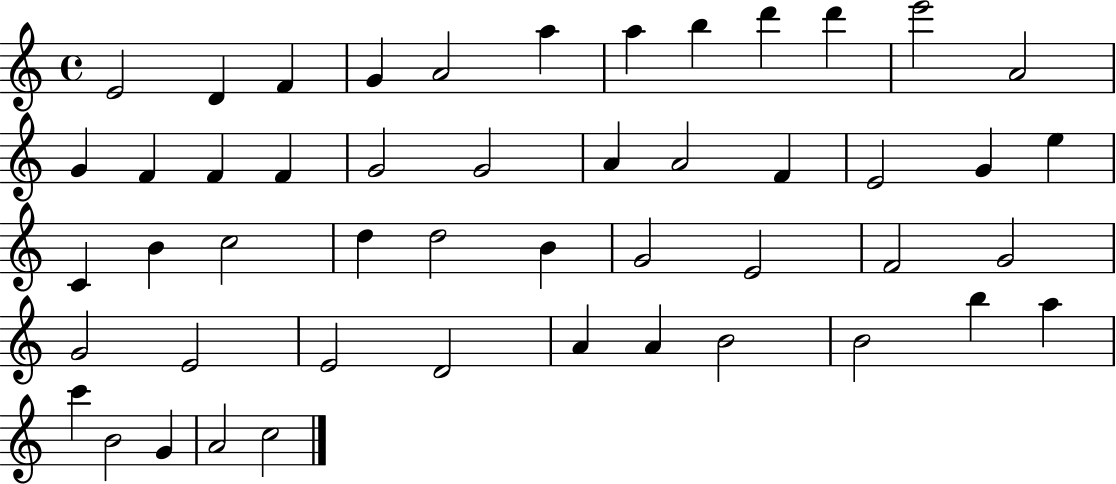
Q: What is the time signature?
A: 4/4